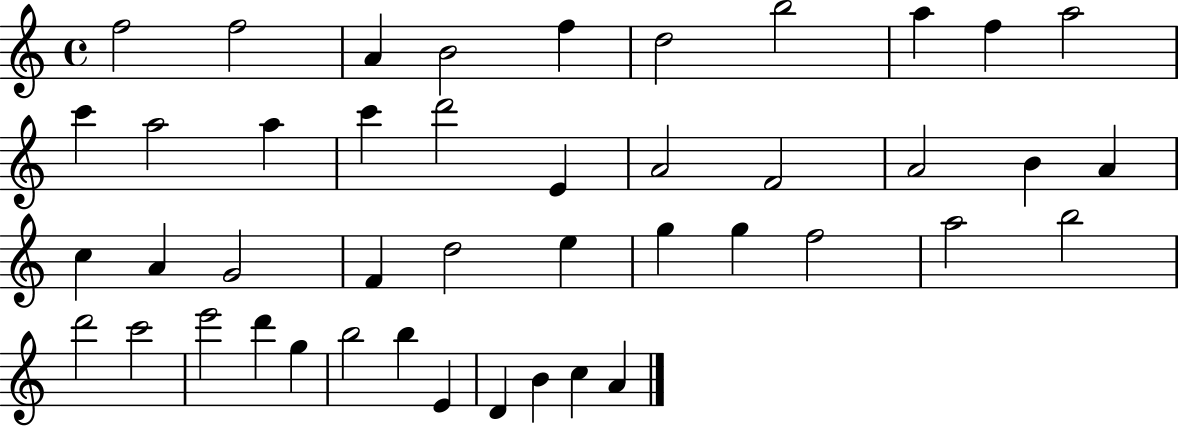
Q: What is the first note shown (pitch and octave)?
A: F5